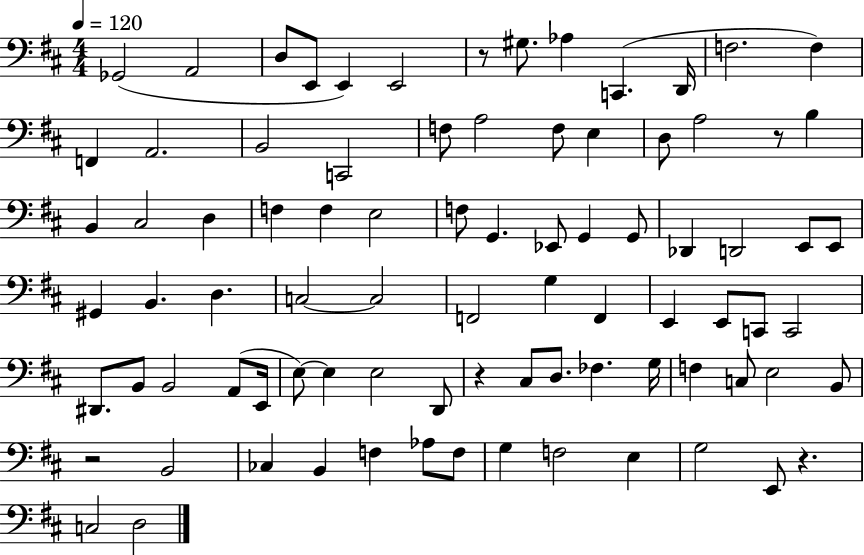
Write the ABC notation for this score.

X:1
T:
M:4/4
L:1/8
Q:1/4=120
K:D clef=bass
(_G,,4 A,,4 | D, E,, E,,2) E,,4 | z ^G,3/2 _A,2 (=C,,3 D,,/2 | =F,6 =F,2) |
=F,,2 A,,6 | B,,4 =C,,4 | =F, A,4 =F, E,2 | D, A,4 z B,2 |
B,,2 C,4 D,2 | =F,2 =F,2 E,4 | =F, G,,3 _E,, G,,2 G,, | _D,,2 =D,,4 E,, E,, |
^G,,2 B,,3 D,3 | =C,4- =C,4 | =F,,4 G,2 =F,,2 | E,,2 E,, =C,, =C,,4 |
^D,,3/2 B,, B,,4 (A,, E,,/2 | E,-) E,2 E,4 D,, | z2 C, D,3/2 _F,3 G,/2 | =F,2 =C, E,4 B,, |
z4 B,,4 | _C,2 B,,2 =F,2 _A, =F, | G,2 =F,4 E,2 | G,4 E,, z3 |
=C,4 D,4 |]